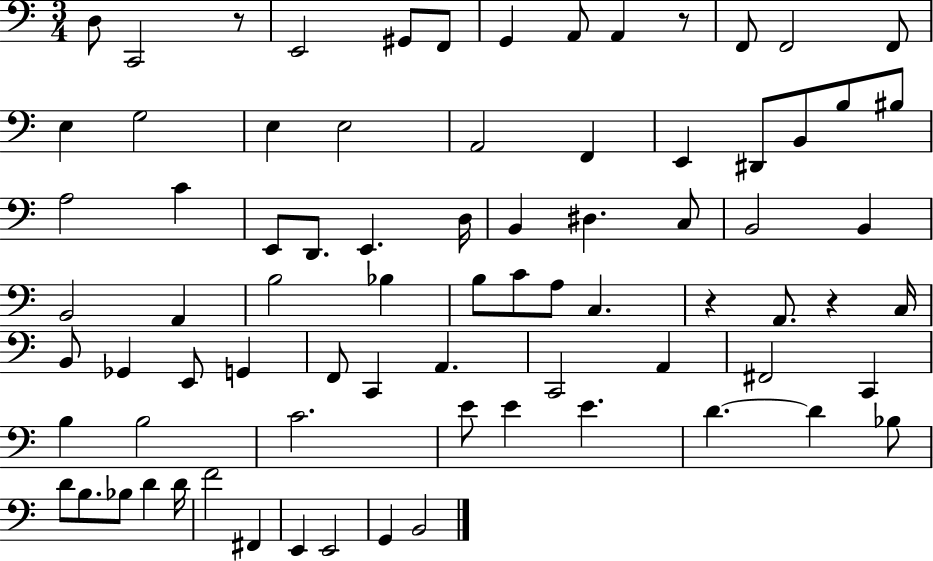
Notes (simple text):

D3/e C2/h R/e E2/h G#2/e F2/e G2/q A2/e A2/q R/e F2/e F2/h F2/e E3/q G3/h E3/q E3/h A2/h F2/q E2/q D#2/e B2/e B3/e B#3/e A3/h C4/q E2/e D2/e. E2/q. D3/s B2/q D#3/q. C3/e B2/h B2/q B2/h A2/q B3/h Bb3/q B3/e C4/e A3/e C3/q. R/q A2/e. R/q C3/s B2/e Gb2/q E2/e G2/q F2/e C2/q A2/q. C2/h A2/q F#2/h C2/q B3/q B3/h C4/h. E4/e E4/q E4/q. D4/q. D4/q Bb3/e D4/e B3/e. Bb3/e D4/q D4/s F4/h F#2/q E2/q E2/h G2/q B2/h